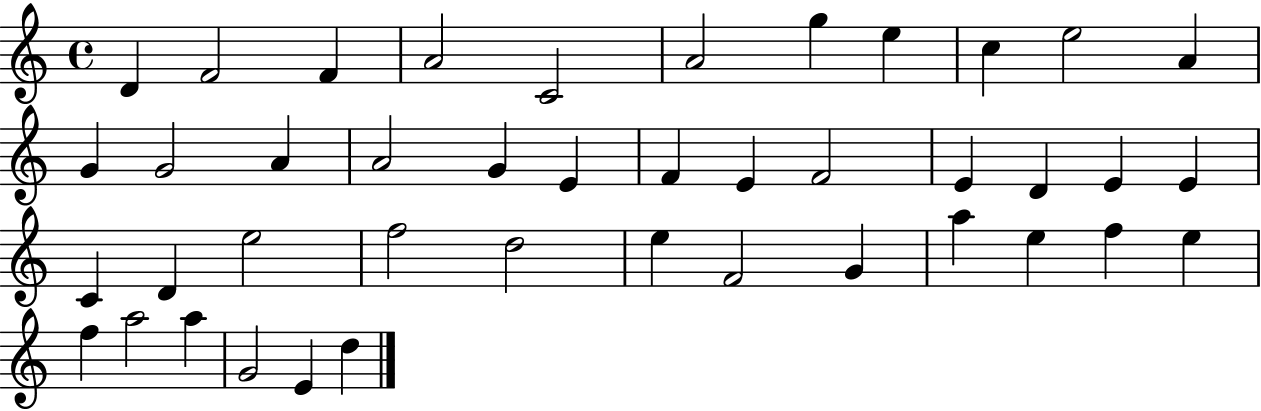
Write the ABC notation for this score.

X:1
T:
M:C
L:1/8
K:C
D2 F4 F2 | A4 C4 | A4 g2 e2 | c2 e4 A2 |
G2 G4 A2 | A4 G2 E2 | F2 E2 F4 | E2 D2 E2 E2 |
C2 D2 e4 | f4 d4 | e2 F4 G2 | a2 e2 f2 e2 |
f2 a4 a2 | G4 E2 d2 |]